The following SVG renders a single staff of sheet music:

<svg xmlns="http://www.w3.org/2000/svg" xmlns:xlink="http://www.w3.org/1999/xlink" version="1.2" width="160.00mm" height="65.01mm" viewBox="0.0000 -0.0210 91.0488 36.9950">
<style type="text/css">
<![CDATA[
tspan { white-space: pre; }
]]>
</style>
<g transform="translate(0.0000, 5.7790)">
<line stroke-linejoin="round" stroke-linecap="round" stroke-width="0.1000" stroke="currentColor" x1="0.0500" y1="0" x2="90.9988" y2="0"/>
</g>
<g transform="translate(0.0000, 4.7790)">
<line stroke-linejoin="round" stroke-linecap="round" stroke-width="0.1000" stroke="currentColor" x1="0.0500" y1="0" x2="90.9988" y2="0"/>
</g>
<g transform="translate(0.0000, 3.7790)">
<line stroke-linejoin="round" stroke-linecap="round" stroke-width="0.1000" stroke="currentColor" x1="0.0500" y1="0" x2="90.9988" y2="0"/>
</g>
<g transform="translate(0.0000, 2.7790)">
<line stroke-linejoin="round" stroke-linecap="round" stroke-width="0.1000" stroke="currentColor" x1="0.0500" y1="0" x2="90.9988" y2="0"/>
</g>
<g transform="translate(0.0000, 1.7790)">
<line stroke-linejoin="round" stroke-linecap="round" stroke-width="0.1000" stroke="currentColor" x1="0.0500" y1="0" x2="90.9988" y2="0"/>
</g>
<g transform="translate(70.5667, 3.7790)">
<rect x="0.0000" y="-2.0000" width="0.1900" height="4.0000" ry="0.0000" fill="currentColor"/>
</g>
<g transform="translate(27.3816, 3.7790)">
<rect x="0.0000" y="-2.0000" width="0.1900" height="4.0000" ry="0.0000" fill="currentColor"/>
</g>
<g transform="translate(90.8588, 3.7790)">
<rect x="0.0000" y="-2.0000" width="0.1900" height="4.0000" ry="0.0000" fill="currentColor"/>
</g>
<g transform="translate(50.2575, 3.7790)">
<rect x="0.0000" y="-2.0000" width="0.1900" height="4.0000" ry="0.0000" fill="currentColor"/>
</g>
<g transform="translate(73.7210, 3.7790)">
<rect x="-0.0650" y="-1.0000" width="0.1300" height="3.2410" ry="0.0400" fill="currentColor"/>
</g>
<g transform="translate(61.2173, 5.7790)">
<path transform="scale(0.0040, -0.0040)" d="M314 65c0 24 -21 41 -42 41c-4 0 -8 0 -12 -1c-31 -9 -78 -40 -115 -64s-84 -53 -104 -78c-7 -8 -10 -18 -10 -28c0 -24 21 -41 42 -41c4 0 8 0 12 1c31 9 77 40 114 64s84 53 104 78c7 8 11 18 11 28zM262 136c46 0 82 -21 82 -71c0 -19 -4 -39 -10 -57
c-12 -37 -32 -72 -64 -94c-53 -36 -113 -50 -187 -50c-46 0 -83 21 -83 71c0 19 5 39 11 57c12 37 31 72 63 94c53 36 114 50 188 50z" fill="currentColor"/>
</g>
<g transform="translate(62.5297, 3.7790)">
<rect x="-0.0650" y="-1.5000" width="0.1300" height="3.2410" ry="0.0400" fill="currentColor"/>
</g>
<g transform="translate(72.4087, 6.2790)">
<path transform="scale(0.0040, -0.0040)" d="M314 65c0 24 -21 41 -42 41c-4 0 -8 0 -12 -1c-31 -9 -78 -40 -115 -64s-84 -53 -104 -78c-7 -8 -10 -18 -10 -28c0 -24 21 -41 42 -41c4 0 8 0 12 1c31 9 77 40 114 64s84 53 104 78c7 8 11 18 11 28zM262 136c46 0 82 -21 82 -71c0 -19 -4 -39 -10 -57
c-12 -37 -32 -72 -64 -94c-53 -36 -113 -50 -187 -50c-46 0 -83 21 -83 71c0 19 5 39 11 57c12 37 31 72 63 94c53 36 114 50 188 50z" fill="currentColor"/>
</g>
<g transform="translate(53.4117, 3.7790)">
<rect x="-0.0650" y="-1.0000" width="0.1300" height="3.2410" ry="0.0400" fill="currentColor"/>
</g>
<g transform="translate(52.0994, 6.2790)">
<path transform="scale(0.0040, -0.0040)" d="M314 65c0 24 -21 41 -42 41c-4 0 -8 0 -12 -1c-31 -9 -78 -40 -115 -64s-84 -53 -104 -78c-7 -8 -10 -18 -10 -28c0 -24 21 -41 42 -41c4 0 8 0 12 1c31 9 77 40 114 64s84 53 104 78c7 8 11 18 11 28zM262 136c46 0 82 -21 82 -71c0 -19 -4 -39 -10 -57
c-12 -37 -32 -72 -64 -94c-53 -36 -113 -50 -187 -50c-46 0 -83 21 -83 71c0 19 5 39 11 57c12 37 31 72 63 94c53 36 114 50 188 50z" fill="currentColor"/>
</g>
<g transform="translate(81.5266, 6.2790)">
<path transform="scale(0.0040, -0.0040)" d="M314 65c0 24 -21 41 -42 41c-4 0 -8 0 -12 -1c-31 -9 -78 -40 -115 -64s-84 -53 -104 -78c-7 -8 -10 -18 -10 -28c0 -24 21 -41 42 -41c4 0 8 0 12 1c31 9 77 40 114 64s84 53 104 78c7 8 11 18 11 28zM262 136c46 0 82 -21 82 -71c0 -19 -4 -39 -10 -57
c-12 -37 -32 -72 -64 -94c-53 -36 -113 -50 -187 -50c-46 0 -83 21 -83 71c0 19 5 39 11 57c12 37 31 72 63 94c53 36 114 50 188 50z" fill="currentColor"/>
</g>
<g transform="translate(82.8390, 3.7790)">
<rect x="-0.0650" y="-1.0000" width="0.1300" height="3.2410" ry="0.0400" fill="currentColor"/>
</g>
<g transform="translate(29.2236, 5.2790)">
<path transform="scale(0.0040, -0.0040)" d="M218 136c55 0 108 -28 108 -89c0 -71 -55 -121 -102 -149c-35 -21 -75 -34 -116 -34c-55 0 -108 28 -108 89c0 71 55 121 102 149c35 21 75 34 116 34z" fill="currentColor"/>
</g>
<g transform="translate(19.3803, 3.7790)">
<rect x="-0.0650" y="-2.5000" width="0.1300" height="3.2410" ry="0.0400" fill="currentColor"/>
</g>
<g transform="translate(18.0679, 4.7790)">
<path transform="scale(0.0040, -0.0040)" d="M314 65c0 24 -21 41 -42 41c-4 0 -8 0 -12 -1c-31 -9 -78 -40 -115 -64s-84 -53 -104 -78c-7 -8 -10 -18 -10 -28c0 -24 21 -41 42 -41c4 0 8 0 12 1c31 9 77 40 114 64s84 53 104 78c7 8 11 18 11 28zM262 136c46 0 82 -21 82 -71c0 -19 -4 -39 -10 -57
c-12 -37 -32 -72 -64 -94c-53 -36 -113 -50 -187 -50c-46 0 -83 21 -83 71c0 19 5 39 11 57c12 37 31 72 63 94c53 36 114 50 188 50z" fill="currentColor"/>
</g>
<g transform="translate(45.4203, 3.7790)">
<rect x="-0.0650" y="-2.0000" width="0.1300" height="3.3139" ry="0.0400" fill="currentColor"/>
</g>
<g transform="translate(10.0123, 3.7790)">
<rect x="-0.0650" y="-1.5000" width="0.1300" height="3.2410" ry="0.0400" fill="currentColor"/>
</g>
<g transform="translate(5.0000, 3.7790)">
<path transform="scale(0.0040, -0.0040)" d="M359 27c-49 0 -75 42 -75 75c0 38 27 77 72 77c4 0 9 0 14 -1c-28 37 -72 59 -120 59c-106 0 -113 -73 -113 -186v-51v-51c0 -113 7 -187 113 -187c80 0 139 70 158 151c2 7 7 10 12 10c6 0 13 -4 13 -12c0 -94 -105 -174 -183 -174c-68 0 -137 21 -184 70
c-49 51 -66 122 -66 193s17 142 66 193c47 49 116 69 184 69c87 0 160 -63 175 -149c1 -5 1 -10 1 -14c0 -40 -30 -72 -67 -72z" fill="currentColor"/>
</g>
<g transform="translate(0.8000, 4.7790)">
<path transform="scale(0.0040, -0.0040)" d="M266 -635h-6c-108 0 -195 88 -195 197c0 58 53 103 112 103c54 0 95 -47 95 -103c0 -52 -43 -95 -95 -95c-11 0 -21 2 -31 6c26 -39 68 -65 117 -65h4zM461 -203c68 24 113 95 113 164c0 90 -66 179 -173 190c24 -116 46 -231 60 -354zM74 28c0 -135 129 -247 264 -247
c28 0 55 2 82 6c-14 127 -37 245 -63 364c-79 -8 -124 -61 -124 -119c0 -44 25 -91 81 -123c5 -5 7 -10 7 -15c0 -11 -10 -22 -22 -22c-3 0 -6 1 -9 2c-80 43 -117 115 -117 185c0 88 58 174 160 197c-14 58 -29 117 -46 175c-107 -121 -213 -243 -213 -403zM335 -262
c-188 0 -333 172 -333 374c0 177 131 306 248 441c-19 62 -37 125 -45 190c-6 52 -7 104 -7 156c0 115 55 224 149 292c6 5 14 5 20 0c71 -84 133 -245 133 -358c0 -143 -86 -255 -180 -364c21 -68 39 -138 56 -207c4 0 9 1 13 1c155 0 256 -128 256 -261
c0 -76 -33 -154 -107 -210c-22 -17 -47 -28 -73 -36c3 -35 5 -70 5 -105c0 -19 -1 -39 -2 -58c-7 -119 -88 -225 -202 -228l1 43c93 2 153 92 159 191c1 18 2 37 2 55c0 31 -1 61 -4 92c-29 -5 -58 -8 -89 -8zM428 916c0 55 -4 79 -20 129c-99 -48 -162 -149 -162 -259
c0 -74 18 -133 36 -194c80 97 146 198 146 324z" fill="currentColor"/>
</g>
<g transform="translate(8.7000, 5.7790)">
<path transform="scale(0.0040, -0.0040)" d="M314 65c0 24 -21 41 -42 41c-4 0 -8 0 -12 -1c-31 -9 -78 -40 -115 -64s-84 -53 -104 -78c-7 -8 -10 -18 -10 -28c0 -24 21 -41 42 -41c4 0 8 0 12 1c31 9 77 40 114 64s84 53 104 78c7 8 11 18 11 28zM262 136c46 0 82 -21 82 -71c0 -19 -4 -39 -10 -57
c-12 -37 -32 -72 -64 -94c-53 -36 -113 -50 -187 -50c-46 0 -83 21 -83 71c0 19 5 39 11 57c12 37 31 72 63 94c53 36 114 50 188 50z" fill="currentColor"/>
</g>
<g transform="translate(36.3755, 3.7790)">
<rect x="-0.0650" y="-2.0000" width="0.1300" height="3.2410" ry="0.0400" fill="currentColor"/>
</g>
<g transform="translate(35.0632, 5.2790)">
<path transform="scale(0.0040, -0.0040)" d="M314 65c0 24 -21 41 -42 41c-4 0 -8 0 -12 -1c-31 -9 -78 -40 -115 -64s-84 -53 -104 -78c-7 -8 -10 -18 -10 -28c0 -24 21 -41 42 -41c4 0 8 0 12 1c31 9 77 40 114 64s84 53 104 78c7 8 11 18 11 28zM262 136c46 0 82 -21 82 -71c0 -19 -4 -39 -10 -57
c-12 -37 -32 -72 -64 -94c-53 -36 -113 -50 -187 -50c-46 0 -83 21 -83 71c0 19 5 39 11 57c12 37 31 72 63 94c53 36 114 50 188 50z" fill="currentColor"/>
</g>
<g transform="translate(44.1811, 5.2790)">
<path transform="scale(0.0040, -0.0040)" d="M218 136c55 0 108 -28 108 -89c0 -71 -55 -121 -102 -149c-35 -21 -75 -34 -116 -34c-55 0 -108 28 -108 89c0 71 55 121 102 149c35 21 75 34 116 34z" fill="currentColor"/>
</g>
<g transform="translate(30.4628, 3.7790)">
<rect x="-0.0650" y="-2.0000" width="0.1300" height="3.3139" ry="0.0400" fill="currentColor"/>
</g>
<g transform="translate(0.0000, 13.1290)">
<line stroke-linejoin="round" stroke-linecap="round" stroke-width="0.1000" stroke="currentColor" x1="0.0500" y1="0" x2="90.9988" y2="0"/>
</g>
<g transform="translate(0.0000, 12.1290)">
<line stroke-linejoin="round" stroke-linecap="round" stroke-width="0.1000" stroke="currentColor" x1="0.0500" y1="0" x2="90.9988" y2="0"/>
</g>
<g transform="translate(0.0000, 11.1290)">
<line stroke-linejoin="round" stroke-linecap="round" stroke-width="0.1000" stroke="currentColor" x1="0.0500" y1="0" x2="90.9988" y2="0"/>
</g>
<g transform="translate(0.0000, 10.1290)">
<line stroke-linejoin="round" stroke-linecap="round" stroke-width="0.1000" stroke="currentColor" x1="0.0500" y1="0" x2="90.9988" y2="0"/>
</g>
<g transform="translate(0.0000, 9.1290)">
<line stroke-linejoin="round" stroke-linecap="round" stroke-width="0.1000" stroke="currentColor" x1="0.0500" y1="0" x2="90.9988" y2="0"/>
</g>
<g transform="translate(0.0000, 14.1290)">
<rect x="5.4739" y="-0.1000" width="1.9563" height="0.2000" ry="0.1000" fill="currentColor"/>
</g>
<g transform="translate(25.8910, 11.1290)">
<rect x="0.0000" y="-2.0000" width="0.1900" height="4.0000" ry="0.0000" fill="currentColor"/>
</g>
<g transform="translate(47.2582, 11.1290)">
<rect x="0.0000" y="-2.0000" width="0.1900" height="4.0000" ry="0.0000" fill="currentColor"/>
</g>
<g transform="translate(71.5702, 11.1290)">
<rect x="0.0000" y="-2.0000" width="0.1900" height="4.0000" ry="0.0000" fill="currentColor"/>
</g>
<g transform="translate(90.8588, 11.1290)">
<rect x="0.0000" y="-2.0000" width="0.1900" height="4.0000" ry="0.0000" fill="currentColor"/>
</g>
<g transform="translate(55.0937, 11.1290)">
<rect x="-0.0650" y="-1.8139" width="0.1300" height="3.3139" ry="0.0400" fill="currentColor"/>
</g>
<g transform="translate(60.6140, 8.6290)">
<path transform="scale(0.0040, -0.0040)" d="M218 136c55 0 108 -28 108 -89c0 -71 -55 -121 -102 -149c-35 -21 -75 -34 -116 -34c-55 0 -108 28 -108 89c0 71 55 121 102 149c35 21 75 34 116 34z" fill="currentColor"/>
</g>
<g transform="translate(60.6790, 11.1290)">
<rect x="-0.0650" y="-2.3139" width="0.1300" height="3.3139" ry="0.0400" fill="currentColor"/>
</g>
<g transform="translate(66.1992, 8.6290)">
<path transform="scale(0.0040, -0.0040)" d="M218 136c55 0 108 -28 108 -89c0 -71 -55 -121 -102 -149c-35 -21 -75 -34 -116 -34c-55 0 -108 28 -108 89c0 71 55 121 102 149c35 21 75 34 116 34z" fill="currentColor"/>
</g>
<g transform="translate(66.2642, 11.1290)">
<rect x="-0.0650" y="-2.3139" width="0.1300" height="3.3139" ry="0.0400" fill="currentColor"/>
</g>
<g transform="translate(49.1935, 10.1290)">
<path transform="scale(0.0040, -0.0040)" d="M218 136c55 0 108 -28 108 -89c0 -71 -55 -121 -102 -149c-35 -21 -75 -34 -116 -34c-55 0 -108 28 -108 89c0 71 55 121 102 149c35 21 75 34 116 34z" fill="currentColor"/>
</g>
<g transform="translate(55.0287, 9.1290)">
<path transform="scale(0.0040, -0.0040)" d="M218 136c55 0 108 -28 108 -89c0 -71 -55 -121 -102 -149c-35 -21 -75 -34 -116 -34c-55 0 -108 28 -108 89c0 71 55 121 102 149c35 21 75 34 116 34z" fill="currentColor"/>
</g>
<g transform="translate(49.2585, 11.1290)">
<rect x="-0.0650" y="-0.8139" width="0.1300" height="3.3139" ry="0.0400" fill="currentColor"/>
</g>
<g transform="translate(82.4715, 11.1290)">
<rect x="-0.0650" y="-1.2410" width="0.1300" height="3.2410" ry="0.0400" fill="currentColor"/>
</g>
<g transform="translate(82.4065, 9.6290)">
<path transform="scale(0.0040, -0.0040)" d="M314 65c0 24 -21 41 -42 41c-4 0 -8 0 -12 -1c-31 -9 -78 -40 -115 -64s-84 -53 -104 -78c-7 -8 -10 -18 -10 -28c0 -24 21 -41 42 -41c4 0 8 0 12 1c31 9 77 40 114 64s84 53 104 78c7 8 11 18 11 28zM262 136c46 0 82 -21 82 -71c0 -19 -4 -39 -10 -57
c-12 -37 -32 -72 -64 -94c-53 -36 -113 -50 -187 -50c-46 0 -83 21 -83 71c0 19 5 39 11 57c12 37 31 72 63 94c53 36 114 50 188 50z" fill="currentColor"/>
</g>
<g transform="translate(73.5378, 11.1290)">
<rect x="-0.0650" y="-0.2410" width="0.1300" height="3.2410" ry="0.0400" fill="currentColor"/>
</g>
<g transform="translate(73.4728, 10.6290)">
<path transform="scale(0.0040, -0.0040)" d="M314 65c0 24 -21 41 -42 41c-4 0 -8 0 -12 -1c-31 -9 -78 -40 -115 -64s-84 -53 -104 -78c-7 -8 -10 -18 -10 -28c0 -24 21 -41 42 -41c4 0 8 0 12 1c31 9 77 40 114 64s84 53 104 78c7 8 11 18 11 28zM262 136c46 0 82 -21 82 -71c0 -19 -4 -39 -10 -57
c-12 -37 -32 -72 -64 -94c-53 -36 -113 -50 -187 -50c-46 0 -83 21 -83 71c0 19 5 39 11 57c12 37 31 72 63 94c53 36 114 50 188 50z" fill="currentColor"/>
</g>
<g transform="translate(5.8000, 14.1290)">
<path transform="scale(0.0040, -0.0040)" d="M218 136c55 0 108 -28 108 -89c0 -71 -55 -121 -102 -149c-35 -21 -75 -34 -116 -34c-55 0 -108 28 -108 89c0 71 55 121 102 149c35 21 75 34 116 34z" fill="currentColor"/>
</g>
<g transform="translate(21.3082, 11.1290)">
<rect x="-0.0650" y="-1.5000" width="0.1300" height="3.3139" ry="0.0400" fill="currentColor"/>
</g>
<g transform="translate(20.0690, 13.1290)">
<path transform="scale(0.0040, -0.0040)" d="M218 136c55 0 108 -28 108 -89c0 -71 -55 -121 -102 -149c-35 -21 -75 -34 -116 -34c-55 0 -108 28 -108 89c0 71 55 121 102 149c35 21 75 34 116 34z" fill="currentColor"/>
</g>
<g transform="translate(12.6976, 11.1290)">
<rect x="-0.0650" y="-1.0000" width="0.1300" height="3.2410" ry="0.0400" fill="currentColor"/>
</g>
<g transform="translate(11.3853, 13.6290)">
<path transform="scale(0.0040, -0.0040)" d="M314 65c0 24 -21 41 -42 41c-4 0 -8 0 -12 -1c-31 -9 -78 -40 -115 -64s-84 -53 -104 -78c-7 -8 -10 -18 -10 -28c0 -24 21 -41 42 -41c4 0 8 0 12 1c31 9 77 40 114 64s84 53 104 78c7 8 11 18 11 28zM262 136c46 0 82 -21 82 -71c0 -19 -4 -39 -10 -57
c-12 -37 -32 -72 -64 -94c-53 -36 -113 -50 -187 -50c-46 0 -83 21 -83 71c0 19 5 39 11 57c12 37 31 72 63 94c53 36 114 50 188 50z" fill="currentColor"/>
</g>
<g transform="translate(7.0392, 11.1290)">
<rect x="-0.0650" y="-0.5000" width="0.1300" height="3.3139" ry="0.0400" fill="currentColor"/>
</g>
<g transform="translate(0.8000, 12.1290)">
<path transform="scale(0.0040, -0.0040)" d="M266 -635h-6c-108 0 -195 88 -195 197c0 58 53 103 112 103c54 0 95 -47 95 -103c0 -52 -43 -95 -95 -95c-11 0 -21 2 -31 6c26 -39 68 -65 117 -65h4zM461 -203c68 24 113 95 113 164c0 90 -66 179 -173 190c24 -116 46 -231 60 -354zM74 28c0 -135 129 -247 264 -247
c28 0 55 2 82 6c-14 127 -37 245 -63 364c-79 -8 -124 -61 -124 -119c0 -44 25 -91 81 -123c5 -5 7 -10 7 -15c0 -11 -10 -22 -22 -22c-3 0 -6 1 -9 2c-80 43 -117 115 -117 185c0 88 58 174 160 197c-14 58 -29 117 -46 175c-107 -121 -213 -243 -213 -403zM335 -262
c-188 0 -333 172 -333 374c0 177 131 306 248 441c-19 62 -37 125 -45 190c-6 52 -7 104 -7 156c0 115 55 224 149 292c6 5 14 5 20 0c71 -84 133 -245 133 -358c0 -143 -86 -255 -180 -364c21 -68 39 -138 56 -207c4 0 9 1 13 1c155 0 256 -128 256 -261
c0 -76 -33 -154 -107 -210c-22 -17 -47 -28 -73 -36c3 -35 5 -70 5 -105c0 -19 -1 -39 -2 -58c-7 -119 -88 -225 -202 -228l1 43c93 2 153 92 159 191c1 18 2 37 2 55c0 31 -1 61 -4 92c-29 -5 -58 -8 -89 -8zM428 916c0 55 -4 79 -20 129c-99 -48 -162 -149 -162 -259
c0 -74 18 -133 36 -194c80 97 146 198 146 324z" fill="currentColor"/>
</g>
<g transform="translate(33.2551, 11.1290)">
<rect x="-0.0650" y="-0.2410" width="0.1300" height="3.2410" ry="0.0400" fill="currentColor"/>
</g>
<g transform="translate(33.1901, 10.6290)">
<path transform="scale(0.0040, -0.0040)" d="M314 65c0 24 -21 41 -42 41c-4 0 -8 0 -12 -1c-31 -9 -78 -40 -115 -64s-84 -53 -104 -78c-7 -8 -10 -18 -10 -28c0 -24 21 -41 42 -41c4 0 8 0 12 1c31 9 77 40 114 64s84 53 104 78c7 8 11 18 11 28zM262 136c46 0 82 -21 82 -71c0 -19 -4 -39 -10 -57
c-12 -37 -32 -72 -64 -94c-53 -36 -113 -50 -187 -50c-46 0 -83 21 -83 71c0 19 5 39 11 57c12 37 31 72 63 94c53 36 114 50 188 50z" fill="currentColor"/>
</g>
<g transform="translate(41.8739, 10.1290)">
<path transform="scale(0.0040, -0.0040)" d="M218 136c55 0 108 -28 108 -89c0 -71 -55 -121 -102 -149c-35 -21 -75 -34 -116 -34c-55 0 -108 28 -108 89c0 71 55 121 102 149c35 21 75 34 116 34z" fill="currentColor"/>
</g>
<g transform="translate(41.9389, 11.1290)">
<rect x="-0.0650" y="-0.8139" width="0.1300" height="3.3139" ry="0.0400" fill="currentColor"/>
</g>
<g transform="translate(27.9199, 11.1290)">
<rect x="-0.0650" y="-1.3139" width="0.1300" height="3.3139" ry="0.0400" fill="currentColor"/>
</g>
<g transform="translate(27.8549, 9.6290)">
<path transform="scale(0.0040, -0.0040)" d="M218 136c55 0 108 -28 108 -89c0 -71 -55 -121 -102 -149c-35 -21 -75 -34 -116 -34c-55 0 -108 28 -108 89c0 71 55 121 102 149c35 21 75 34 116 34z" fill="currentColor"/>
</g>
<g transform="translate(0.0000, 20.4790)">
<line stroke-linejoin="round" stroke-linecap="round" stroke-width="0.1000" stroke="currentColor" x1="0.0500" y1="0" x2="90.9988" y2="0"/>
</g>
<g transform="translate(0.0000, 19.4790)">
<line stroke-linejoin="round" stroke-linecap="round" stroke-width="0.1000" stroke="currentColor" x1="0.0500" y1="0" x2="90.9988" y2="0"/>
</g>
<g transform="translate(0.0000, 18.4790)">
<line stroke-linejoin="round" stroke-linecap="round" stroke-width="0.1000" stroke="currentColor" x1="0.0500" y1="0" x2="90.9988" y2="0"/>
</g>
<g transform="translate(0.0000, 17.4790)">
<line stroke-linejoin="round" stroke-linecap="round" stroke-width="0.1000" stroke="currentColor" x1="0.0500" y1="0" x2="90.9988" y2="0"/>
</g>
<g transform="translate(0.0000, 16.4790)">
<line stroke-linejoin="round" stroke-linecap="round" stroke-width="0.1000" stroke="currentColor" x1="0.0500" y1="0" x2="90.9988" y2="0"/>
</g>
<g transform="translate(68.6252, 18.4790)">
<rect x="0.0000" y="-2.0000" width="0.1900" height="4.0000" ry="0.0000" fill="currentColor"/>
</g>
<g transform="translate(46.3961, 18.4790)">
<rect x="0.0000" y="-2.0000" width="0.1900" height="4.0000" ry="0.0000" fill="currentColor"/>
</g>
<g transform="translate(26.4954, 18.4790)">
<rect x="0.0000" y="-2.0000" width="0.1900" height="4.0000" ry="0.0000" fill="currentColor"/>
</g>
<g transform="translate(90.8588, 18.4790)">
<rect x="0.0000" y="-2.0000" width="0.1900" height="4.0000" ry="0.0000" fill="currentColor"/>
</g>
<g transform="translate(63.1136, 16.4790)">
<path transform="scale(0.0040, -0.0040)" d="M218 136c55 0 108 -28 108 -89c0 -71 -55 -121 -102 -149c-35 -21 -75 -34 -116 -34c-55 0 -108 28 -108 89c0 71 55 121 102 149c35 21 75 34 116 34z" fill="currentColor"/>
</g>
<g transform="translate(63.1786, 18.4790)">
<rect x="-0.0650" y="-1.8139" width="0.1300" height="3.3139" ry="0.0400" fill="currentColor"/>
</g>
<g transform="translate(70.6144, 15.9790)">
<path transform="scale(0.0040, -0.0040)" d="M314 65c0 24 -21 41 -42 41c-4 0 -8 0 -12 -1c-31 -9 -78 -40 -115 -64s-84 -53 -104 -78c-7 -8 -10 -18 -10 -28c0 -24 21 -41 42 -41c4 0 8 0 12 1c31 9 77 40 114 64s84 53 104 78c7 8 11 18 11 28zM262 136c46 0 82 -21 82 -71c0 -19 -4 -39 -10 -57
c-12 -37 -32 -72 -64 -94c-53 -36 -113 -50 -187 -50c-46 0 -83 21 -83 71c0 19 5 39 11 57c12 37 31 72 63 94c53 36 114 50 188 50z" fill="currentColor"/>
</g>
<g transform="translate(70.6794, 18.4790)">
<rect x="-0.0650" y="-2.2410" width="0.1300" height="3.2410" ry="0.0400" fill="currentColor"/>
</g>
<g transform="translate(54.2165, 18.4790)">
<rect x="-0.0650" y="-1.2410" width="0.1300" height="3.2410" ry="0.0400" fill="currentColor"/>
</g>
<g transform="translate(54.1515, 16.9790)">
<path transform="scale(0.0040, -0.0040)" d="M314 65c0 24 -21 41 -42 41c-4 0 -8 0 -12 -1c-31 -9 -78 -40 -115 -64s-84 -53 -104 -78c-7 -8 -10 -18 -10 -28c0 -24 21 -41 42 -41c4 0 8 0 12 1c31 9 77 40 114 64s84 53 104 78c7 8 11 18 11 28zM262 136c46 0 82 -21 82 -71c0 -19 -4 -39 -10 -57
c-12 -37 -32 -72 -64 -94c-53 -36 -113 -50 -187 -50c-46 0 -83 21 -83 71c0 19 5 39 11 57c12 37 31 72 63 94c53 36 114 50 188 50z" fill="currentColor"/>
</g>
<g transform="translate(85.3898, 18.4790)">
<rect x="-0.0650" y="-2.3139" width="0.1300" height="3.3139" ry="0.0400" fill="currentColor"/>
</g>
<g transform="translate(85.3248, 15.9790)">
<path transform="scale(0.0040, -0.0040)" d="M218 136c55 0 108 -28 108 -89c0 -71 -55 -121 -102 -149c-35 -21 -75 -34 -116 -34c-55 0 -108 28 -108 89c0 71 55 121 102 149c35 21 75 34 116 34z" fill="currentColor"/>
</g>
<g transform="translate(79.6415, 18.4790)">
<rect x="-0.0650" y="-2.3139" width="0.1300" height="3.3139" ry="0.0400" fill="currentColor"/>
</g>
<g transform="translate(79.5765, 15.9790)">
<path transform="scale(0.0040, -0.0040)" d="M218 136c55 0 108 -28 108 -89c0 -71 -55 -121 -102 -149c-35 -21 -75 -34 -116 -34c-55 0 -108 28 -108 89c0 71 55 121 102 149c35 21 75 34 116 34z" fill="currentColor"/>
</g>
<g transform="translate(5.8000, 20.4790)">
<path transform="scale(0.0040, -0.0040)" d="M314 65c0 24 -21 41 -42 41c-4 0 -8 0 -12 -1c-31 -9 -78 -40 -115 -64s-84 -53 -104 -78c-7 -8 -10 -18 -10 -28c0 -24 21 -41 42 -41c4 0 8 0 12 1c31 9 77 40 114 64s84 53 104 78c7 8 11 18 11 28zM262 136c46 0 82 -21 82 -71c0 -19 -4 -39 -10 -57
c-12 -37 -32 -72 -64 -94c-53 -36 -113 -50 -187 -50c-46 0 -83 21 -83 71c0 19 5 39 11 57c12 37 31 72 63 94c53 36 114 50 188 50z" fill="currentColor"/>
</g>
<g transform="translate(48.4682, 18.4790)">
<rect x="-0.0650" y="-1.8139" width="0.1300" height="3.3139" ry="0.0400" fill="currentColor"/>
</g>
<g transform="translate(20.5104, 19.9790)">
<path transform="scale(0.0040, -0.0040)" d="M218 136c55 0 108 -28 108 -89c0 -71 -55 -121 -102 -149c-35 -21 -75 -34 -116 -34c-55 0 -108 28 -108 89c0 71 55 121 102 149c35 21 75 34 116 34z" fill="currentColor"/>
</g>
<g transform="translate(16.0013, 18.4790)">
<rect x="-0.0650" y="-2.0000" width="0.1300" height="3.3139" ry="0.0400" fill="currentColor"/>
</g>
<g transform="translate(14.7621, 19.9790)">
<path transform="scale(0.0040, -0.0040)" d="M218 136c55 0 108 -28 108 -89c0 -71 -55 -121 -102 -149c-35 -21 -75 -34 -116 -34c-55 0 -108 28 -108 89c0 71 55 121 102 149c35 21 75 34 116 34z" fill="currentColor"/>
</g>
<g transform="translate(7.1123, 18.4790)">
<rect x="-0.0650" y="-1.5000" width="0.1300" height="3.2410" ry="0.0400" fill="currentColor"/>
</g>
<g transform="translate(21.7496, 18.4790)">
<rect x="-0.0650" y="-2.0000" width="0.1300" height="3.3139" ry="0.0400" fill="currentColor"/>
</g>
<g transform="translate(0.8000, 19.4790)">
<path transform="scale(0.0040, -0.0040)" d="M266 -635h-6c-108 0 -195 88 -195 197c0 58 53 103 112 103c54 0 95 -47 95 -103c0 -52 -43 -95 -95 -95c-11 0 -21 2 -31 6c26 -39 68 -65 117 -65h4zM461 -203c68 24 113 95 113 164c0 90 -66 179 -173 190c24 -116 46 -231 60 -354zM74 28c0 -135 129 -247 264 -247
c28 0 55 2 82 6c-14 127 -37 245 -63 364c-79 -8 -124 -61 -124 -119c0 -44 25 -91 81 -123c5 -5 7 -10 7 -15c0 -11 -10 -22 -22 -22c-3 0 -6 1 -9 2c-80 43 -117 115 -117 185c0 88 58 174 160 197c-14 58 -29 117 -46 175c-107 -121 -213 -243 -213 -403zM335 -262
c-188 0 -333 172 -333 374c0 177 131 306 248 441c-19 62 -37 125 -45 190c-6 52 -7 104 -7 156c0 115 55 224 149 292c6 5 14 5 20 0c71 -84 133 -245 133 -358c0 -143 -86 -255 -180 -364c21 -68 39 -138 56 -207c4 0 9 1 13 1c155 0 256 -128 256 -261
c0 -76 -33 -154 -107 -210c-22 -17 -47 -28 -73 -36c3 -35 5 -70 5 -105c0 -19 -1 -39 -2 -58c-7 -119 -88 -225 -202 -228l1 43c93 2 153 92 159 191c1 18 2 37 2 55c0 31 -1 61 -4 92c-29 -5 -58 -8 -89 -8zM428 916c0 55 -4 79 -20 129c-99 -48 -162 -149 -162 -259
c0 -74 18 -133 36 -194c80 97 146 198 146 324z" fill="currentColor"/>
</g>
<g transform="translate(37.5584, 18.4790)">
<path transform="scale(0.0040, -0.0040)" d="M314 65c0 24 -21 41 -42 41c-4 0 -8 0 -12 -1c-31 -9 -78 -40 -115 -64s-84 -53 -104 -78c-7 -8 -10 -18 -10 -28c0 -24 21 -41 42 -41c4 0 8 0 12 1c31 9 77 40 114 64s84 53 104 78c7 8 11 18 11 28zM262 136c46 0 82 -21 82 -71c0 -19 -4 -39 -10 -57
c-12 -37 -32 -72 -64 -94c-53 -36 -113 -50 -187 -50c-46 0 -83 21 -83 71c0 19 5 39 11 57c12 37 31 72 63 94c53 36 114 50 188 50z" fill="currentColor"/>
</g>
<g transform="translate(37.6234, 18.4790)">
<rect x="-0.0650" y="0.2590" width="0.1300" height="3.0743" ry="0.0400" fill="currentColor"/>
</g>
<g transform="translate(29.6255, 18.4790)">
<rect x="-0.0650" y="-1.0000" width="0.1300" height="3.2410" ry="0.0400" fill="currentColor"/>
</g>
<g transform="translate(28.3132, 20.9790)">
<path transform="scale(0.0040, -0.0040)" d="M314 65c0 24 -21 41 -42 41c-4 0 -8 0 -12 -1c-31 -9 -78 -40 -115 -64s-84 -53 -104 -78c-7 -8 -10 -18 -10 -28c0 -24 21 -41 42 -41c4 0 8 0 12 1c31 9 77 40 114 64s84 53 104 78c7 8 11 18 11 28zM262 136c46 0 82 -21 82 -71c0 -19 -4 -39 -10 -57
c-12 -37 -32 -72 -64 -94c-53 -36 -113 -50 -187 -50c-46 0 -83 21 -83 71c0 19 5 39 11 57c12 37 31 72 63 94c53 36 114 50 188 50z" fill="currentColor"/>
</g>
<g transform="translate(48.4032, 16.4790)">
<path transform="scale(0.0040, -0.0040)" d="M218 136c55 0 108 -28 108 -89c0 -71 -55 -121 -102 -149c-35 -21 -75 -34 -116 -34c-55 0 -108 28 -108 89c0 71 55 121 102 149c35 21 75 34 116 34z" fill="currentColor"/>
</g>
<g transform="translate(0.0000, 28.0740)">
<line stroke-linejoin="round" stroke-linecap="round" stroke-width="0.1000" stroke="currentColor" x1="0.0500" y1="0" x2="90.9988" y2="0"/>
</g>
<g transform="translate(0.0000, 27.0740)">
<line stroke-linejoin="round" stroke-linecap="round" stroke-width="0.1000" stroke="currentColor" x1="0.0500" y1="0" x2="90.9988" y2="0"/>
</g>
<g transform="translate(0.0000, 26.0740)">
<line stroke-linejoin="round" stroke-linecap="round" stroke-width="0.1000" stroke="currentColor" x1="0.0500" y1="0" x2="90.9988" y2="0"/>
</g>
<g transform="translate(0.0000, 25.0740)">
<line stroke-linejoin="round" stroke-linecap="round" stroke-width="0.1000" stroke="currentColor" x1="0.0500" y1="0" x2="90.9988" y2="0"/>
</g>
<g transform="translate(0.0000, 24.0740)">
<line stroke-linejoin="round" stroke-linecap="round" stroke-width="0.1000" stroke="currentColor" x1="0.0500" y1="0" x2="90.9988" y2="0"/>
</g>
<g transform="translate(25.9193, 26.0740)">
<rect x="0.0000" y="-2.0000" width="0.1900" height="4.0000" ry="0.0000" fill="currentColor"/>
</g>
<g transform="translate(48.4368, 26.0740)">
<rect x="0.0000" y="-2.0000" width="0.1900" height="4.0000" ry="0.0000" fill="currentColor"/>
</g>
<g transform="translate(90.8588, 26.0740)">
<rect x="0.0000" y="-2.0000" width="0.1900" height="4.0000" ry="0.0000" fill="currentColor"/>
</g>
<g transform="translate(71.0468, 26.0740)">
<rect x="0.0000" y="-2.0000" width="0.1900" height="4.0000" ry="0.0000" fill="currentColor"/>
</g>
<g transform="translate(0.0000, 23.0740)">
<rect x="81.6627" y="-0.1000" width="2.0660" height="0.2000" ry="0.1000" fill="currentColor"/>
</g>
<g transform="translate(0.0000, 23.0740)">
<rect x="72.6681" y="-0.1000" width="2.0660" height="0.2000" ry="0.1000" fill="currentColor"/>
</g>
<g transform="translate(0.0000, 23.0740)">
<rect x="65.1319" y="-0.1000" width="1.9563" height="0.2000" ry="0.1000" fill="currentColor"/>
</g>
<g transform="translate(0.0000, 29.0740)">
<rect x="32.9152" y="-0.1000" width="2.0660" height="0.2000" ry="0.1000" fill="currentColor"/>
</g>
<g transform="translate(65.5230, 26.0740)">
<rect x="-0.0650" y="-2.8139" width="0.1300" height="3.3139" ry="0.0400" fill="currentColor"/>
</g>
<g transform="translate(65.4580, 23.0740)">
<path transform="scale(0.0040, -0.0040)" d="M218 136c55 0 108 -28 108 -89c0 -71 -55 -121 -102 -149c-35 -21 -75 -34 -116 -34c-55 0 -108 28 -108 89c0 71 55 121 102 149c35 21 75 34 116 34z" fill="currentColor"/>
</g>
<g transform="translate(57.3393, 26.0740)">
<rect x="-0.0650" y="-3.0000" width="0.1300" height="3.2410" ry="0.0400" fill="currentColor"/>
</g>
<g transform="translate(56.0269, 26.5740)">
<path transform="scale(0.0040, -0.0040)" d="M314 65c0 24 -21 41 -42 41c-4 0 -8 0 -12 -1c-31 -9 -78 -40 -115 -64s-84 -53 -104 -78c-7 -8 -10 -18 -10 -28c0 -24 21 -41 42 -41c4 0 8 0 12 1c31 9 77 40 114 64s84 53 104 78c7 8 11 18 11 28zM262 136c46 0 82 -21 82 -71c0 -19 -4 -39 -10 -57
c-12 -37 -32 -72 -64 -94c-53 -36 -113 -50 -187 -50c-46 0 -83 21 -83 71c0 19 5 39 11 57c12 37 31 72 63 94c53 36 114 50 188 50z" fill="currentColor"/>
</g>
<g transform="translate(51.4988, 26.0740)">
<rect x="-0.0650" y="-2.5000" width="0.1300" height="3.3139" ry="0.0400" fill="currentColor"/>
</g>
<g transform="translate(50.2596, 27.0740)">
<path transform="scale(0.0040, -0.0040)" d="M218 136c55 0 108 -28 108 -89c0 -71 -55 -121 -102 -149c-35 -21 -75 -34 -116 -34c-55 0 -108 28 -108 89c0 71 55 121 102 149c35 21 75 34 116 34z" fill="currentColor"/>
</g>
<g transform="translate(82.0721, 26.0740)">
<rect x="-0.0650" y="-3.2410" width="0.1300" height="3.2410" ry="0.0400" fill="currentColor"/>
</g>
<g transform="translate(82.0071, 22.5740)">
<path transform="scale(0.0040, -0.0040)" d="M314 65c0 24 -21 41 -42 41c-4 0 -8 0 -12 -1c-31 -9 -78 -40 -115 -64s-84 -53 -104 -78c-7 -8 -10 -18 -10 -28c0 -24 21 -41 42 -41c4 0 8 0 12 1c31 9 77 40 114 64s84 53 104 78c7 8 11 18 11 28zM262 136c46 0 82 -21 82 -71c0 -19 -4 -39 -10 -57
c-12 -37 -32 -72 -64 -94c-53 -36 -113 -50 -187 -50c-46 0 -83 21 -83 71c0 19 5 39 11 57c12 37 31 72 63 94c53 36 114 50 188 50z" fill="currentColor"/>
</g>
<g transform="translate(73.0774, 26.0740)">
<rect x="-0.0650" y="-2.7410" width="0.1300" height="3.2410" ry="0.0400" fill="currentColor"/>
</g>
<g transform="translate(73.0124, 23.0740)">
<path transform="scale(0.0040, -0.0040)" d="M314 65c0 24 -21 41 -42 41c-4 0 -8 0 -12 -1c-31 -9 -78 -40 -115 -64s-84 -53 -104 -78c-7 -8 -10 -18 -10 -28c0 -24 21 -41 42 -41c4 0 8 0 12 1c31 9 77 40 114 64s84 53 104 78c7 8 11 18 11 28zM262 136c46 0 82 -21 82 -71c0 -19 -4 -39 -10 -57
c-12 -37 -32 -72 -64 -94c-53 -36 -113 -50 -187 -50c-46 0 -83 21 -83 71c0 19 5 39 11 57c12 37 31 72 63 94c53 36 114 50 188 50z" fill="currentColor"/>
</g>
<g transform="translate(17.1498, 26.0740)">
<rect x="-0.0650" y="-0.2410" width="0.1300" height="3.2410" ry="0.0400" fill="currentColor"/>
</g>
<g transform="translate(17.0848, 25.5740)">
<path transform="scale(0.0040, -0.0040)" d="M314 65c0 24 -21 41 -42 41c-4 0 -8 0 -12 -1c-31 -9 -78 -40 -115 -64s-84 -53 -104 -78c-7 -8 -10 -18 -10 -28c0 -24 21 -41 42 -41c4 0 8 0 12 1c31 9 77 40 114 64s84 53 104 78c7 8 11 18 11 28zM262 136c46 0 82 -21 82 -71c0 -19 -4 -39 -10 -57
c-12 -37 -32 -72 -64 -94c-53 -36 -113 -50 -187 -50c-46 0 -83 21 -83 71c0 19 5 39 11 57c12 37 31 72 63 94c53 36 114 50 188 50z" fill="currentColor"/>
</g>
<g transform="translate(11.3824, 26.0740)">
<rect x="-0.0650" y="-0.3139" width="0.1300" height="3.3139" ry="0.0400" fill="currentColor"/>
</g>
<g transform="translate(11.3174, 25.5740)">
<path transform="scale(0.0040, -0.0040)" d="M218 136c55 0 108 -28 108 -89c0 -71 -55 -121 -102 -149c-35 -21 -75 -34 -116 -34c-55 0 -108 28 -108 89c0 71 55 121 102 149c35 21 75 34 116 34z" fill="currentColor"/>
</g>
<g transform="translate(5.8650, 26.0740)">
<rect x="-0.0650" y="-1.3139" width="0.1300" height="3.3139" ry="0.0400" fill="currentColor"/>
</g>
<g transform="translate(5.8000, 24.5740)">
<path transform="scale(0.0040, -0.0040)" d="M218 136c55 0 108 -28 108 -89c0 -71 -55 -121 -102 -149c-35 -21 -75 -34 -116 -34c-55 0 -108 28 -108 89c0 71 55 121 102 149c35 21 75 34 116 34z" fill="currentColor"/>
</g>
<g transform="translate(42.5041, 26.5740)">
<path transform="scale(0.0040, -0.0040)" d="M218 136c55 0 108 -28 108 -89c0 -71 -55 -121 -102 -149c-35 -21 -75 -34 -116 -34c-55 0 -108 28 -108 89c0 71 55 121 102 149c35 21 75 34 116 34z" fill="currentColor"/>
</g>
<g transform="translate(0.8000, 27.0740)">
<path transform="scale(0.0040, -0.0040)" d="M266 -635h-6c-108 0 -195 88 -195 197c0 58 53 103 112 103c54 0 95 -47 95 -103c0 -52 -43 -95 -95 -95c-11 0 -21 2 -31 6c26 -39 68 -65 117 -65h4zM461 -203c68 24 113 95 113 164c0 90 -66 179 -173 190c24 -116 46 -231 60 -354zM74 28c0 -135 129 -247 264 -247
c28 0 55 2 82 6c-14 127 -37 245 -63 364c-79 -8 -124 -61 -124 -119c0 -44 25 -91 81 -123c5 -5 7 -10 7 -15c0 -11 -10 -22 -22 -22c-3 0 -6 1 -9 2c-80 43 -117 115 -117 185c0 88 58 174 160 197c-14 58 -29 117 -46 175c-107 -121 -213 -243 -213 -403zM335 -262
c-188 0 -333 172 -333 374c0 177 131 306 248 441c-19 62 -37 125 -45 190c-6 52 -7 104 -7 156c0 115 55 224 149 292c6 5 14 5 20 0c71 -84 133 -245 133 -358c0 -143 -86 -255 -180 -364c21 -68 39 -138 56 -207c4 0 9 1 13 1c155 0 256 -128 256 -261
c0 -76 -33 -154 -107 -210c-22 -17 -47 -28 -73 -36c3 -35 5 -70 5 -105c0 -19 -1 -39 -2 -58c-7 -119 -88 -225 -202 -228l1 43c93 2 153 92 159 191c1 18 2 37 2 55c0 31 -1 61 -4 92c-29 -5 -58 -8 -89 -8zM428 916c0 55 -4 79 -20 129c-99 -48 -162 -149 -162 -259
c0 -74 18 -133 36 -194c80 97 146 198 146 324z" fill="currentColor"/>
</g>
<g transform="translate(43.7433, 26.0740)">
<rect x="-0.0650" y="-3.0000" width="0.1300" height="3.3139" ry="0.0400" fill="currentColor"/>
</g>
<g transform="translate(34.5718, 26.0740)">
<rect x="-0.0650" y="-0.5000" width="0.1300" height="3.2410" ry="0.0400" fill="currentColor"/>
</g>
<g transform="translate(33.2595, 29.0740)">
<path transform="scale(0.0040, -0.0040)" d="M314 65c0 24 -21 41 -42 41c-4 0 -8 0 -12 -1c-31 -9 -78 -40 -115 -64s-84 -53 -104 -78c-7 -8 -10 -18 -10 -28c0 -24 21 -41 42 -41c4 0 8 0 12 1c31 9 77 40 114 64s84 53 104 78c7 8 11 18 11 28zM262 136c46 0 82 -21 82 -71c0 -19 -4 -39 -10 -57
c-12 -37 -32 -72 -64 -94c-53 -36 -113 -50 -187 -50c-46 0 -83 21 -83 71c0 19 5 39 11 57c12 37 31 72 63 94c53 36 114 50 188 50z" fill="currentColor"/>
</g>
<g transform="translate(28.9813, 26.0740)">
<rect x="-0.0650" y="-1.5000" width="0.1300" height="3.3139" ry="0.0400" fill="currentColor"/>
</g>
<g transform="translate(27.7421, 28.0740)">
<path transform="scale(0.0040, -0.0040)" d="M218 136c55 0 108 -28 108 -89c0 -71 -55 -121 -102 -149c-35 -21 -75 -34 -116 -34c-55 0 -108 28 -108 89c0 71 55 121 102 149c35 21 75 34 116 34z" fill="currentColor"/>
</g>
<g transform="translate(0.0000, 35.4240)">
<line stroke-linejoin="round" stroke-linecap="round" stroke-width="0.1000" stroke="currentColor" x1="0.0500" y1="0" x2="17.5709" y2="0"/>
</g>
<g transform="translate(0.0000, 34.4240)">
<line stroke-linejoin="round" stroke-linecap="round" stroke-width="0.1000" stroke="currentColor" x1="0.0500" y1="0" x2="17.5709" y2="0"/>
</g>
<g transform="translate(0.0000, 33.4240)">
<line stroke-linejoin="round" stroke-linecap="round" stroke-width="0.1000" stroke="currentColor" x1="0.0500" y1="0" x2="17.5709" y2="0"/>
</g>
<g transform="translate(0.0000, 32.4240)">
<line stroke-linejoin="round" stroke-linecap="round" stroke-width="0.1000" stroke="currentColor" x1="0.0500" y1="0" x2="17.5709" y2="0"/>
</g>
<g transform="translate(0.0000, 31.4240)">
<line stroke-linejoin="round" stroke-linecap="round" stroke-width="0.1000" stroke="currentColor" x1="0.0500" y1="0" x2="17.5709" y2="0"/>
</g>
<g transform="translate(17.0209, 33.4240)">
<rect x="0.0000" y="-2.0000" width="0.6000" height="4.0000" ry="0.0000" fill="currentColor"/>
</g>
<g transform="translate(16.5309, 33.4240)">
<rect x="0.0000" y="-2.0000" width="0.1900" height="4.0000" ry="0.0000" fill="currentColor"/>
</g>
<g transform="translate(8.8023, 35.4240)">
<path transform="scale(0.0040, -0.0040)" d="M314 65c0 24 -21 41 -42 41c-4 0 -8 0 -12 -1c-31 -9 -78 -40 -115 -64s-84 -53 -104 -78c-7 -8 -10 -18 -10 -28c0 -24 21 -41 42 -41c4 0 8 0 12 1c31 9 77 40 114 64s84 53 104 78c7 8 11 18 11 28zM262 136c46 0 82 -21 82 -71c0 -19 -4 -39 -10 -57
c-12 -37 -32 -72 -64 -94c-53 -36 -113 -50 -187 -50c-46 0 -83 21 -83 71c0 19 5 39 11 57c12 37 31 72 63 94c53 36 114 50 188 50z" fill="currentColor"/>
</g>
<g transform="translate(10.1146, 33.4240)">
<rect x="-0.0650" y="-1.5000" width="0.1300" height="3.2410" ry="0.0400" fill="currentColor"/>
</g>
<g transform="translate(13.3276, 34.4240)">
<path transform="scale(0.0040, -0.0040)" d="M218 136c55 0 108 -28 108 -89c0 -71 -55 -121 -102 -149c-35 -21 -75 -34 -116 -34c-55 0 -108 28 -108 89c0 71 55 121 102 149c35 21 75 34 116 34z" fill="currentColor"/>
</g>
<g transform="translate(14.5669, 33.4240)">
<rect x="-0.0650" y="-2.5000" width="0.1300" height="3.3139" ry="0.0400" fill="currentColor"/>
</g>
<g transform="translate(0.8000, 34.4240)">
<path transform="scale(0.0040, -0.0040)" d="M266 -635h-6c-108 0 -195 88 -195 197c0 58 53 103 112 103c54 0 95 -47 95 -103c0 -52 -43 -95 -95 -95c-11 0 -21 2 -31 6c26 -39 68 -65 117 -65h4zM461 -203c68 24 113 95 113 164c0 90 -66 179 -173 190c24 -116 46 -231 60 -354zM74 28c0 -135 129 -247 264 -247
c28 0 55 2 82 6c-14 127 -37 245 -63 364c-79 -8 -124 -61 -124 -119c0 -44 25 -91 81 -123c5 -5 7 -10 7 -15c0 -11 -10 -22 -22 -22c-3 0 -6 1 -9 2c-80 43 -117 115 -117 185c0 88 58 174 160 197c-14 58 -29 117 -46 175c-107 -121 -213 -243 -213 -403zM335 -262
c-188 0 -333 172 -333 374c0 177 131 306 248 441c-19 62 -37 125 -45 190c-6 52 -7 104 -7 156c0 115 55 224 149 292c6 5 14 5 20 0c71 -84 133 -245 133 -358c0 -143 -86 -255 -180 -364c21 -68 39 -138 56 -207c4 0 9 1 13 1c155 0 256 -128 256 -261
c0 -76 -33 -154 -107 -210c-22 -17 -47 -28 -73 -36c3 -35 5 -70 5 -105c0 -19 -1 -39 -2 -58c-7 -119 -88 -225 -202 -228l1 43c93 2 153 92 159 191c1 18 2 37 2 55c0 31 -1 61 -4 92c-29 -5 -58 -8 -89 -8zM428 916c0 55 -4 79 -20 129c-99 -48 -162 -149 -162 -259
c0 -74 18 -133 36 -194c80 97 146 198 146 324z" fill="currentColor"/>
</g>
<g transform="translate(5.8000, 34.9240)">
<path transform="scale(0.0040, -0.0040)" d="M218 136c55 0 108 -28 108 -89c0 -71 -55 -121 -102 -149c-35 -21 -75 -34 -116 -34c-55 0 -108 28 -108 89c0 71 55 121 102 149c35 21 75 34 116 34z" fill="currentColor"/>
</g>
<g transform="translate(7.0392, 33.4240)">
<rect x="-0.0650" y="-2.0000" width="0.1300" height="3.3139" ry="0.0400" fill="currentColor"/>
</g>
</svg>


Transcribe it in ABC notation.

X:1
T:
M:C
L:1/8
K:C
E4 G4 | F2 F4 F2 | D4 E4 | D4 D4 |
C2 D4 E2 | e2 c4 d2 | d2 f2 g2 g2 | c4 e4 |
E4 F2 F2 | D4 B4 | f2 e4 f2 | g4 g2 g2 |
e2 c2 c4 | E2 C4 A2 | G2 A4 a2 | a4 b4 |
F2 E4 G2 |]